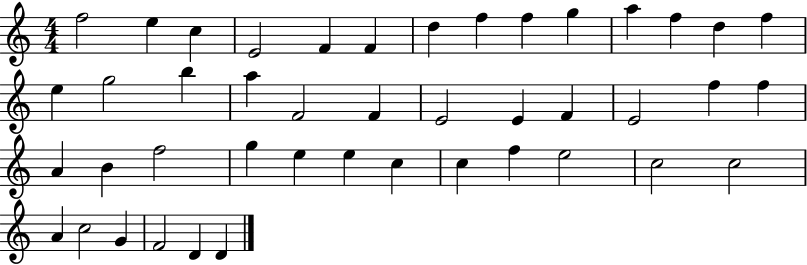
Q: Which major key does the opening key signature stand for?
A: C major